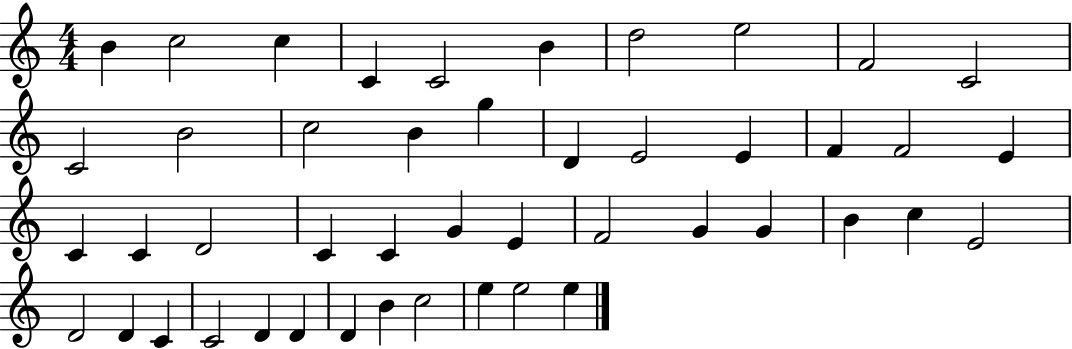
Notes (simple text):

B4/q C5/h C5/q C4/q C4/h B4/q D5/h E5/h F4/h C4/h C4/h B4/h C5/h B4/q G5/q D4/q E4/h E4/q F4/q F4/h E4/q C4/q C4/q D4/h C4/q C4/q G4/q E4/q F4/h G4/q G4/q B4/q C5/q E4/h D4/h D4/q C4/q C4/h D4/q D4/q D4/q B4/q C5/h E5/q E5/h E5/q